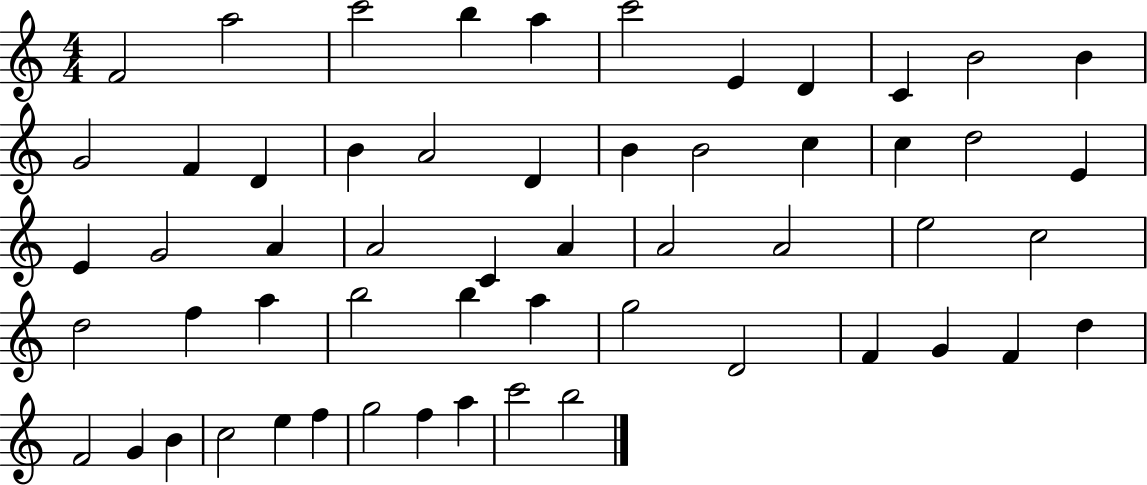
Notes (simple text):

F4/h A5/h C6/h B5/q A5/q C6/h E4/q D4/q C4/q B4/h B4/q G4/h F4/q D4/q B4/q A4/h D4/q B4/q B4/h C5/q C5/q D5/h E4/q E4/q G4/h A4/q A4/h C4/q A4/q A4/h A4/h E5/h C5/h D5/h F5/q A5/q B5/h B5/q A5/q G5/h D4/h F4/q G4/q F4/q D5/q F4/h G4/q B4/q C5/h E5/q F5/q G5/h F5/q A5/q C6/h B5/h